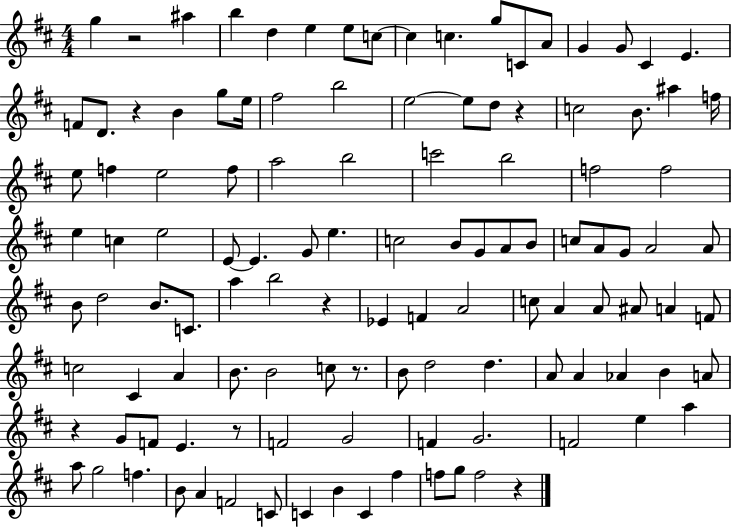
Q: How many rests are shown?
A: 8